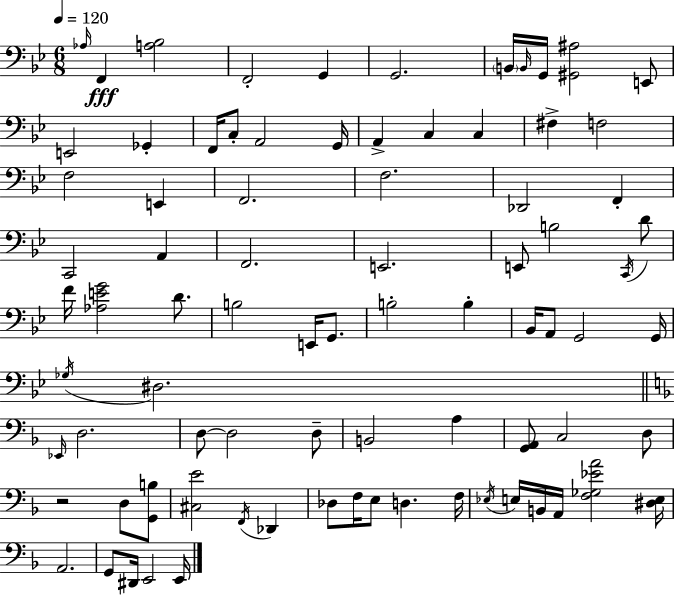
X:1
T:
M:6/8
L:1/8
Q:1/4=120
K:Gm clef=bass
{_A,/2} !fff!F,,2 [=A,B,]4 | .F,,4 G,,2 | G,,6 | =B,,/2 {=B,,/2} G,,/2 [^G,,^A,]4 =E,, |
=E,,4 ._G,,2 | F,,/2 .C, A,,4 G,,/2 | !accent!A,,2 C,2 C,2 | !accent!^F,2 =F,4 |
F,4 =E,,2 | F,,6 | F,6 | _D,,4 .F,,2 |
C,,4 A,,2 | F,,6 | =E,,6 | =E,, =B,4 {/C,,/2} D |
F/2 [_A,=EG]4 D3/2 | =B,4 =E,,/2 G,,3/2 | .=B,4 .=B,2 | B,,/2 A,, G,,4 G,,/2 |
{/_G,/2} ^D,6 ||
K:F clef=bass
{_E,,/2} D,6 | D,- D,4 !tenuto!D, | =B,,4 A,2 | [G,,A,,] C,4 D, |
z4 D, [G,,=B,] | [^C,E]4 {/F,,/2} _D,,2 | _D, F,/2 E, =D,3 F,/2 | {/_E,/2} =E,/2 =B,,/2 A,,/2 [F,_G,_EA]4 [^D,=E,]/2 |
A,,6 | G,, ^D,,/2 E,,4 E,,/2 |]